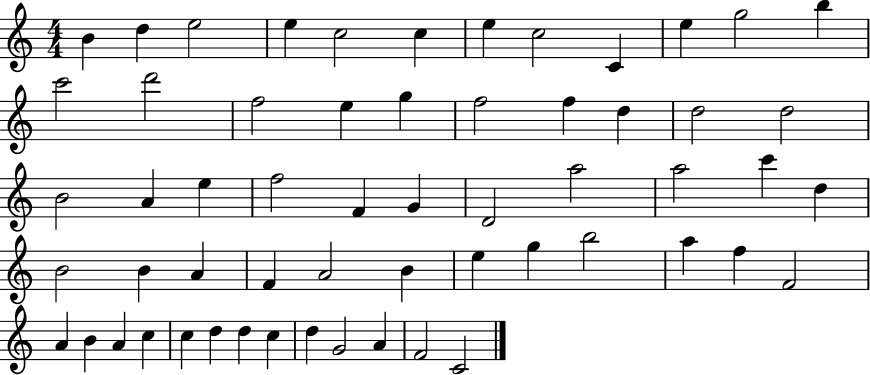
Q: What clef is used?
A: treble